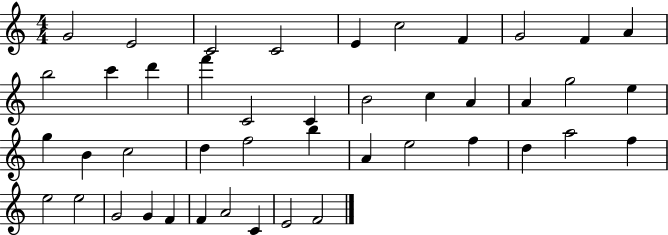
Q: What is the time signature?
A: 4/4